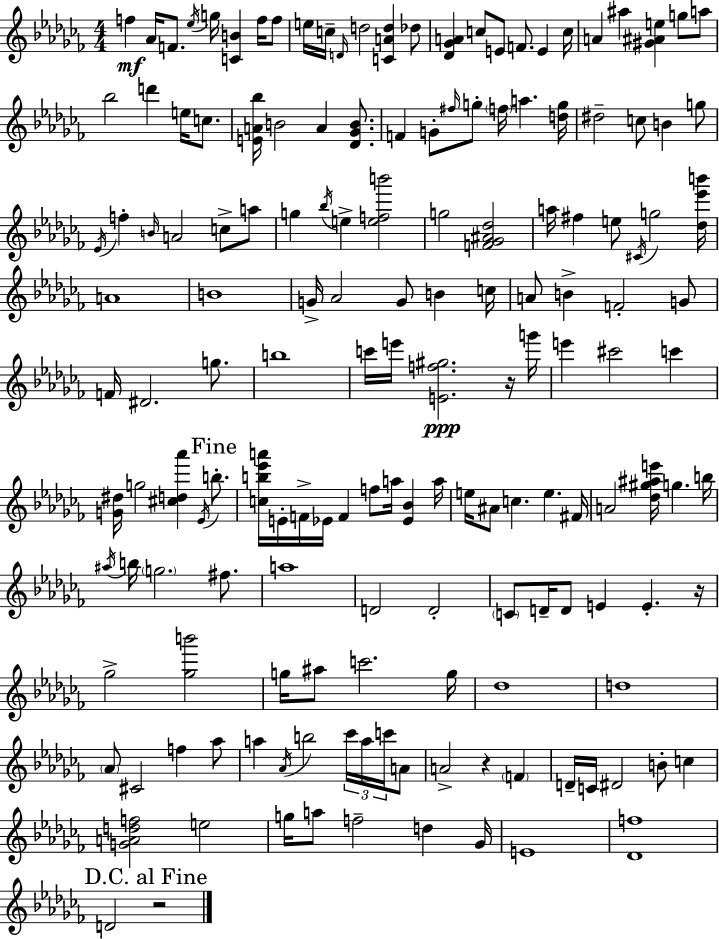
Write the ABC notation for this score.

X:1
T:
M:4/4
L:1/8
K:Abm
!mf!=f2 A/2 =F3/2 {/e/2} =g/2 [=C=B]2 =f/2 =f | =e/2 !tenuto!=c/2 {=D/2} =d4 [=C=A=d]2 _d | [DG=A]2 =c =E =F3/2 =E2 =c/2 | =A2 ^a2 [^G^A=e]2 =g =a |
b4 =d'2 =e/2 =c3/2 | [=E=Ab]/2 =B4 =A2 [DG=B]3/2 | =F2 .=G {^f/2} .=g =f/2 =a3 [=d=g]/2 | !tenuto!^d4 =c =B2 =g |
{/E/2} .=f2 {=B/2} =A4 !accent!=c =a | =g2 {/b/2} !accent!=e2 [=e=f=b']4 | =g4 [=F_G^Ad]4 | =a/2 ^f2 =e {/^C/2} =g4 [d_e'=b']/2 |
=A8 | =B8 | !accent!=G/2 A4 =G =B2 =c/2 | =A !accent!=B2 .=F4 =G |
=F/2 ^D6 =g3/2 | =b8 | =c'/2 =e'/2 !ppp![=E=f^g]6 z/2 =g'/2 | =e'2 ^c'4 =c'2 |
[=G^d]/2 =g4 [^c=da']2 {/E/2} .=b3/2 "^Fine"| [=c=be'=a']/2 .=E/2 !accent!=F/2 _E/2 =F2 =f =a/2 [_E_B]2 =a/2 | =e/2 ^A =c3 =e3 ^F/2 | =A4 [d^g^a=e']/2 =g3 =b/2 |
{/^a/2} =b/2 =g6 ^f3/2 | =a8 | =D4 .=D4 | =C !tenuto!=D/2 =D =E2 .=E3 z/2 |
!accent!g4 [g=b']4 | =g/2 ^a =c'6 =g/2 | d8 | =d8 |
A ^C4 =f2 a | =a2 {/_A/2} =b4 (3c'/2 =a/2 =c'/2 =A | !accent!=A4 z2 =F2 | !tenuto!=D/2 =C/2 ^D4 .=B =c2 |
[=G=A=d=f]4 =e4 | =g/2 =a !tenuto!=f4 =d2 _G/2 | =E8 | [D=f]8 |
=D4 z4 "^D.C. al Fine"|]